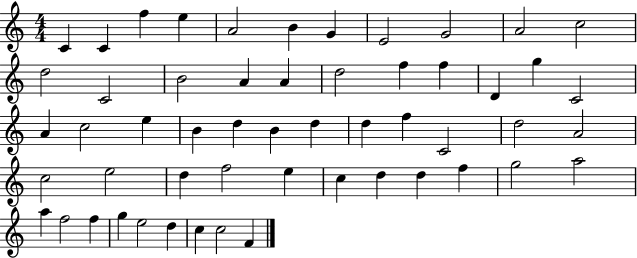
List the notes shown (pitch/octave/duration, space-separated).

C4/q C4/q F5/q E5/q A4/h B4/q G4/q E4/h G4/h A4/h C5/h D5/h C4/h B4/h A4/q A4/q D5/h F5/q F5/q D4/q G5/q C4/h A4/q C5/h E5/q B4/q D5/q B4/q D5/q D5/q F5/q C4/h D5/h A4/h C5/h E5/h D5/q F5/h E5/q C5/q D5/q D5/q F5/q G5/h A5/h A5/q F5/h F5/q G5/q E5/h D5/q C5/q C5/h F4/q